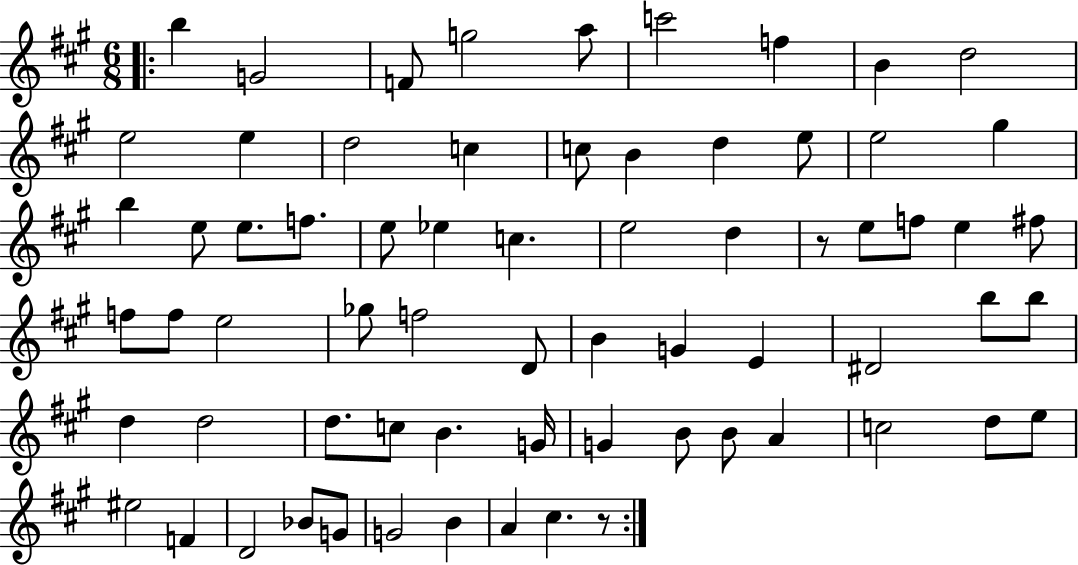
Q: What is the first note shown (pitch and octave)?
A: B5